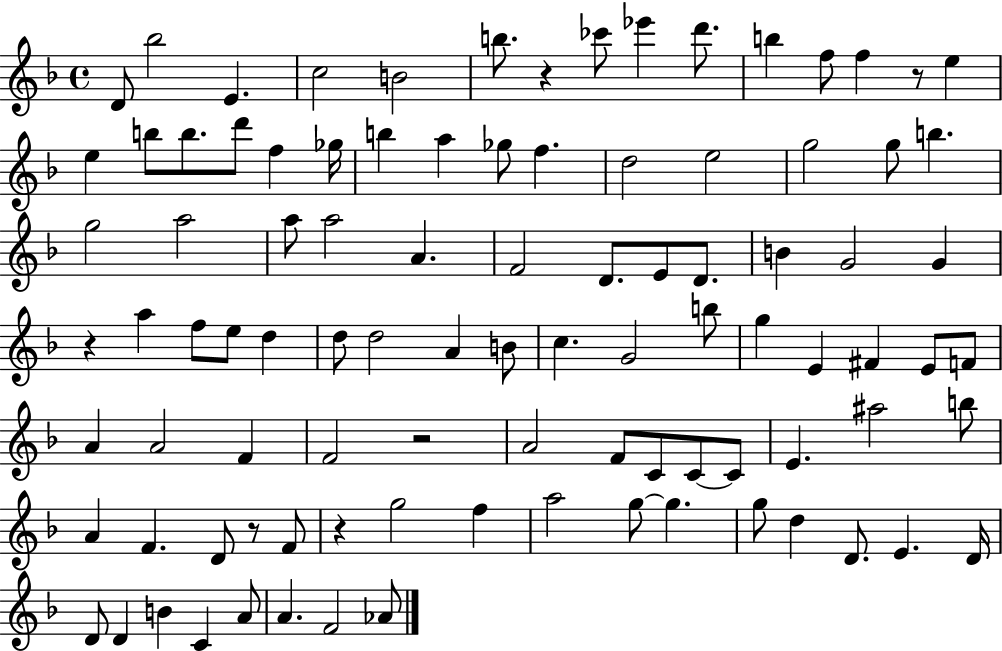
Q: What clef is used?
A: treble